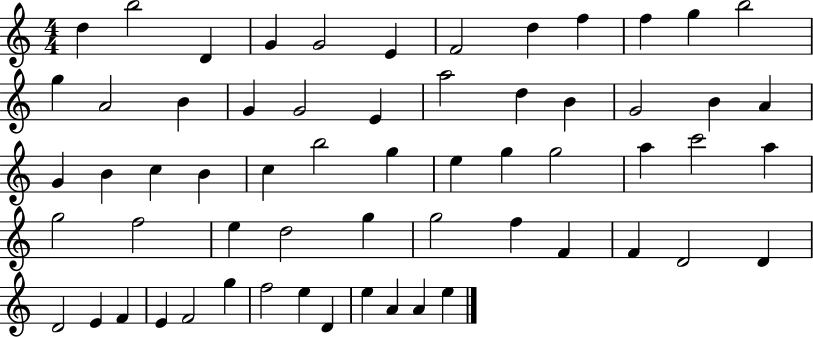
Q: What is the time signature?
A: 4/4